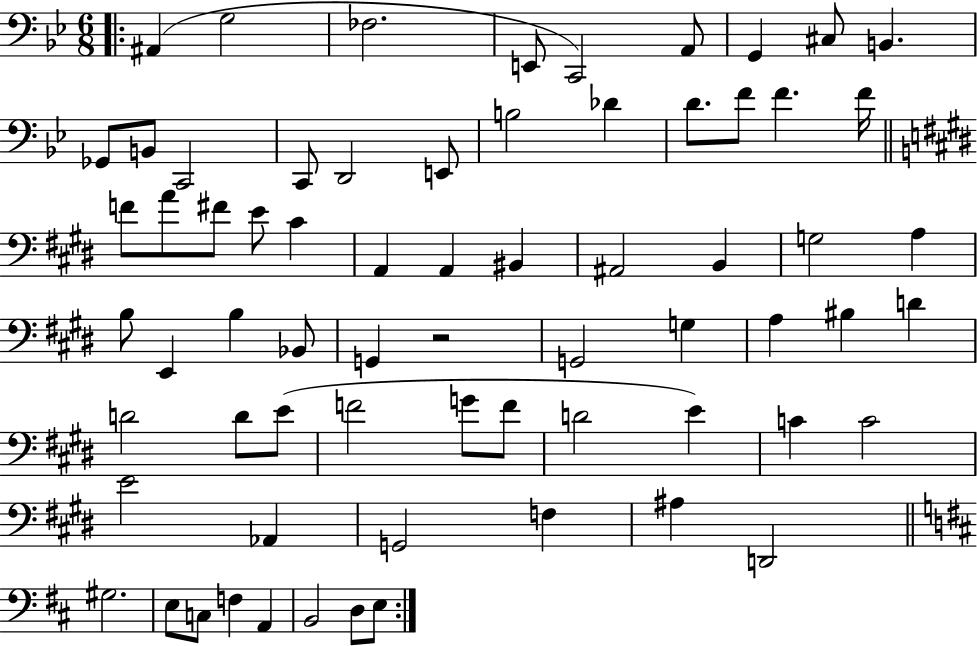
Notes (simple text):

A#2/q G3/h Fb3/h. E2/e C2/h A2/e G2/q C#3/e B2/q. Gb2/e B2/e C2/h C2/e D2/h E2/e B3/h Db4/q D4/e. F4/e F4/q. F4/s F4/e A4/e F#4/e E4/e C#4/q A2/q A2/q B#2/q A#2/h B2/q G3/h A3/q B3/e E2/q B3/q Bb2/e G2/q R/h G2/h G3/q A3/q B#3/q D4/q D4/h D4/e E4/e F4/h G4/e F4/e D4/h E4/q C4/q C4/h E4/h Ab2/q G2/h F3/q A#3/q D2/h G#3/h. E3/e C3/e F3/q A2/q B2/h D3/e E3/e